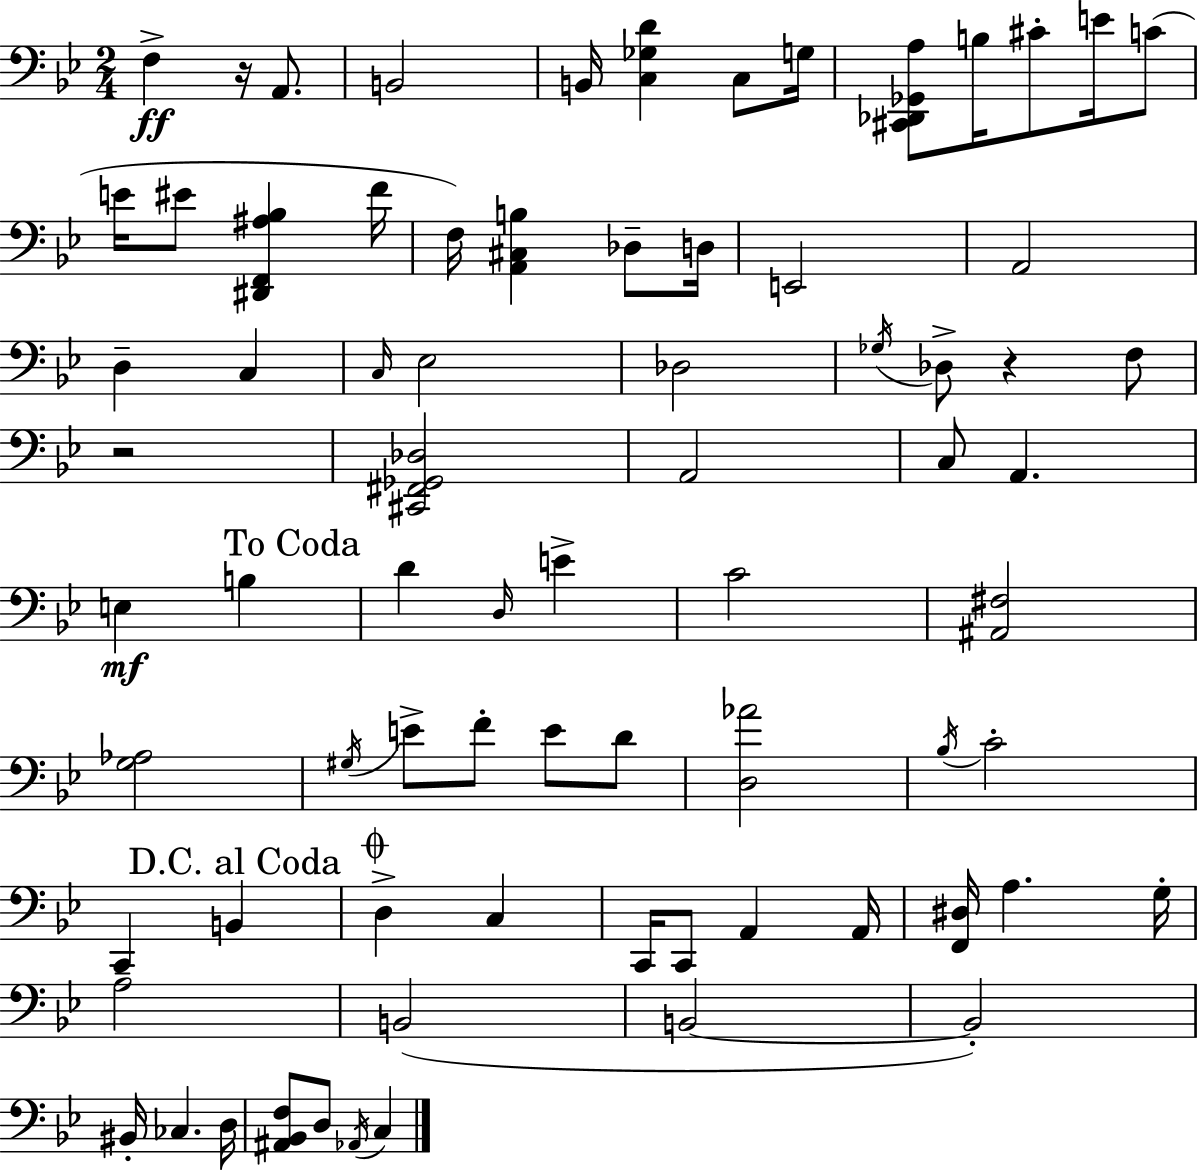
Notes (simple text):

F3/q R/s A2/e. B2/h B2/s [C3,Gb3,D4]/q C3/e G3/s [C#2,Db2,Gb2,A3]/e B3/s C#4/e E4/s C4/e E4/s E#4/e [D#2,F2,A#3,Bb3]/q F4/s F3/s [A2,C#3,B3]/q Db3/e D3/s E2/h A2/h D3/q C3/q {C3/s} Eb3/h Db3/h {Gb3/s} Db3/e R/q F3/e R/h [C#2,F#2,Gb2,Db3]/h A2/h C3/e A2/q. E3/q B3/q D4/q {D3/s} E4/q C4/h [A#2,F#3]/h [G3,Ab3]/h {G#3/s} E4/e F4/e E4/e D4/e [D3,Ab4]/h {Bb3/s} C4/h C2/q B2/q D3/q C3/q C2/s C2/e A2/q A2/s [F2,D#3]/s A3/q. G3/s A3/h B2/h B2/h B2/h B#2/s Cb3/q. D3/s [A#2,Bb2,F3]/e D3/e {Ab2/s} C3/q